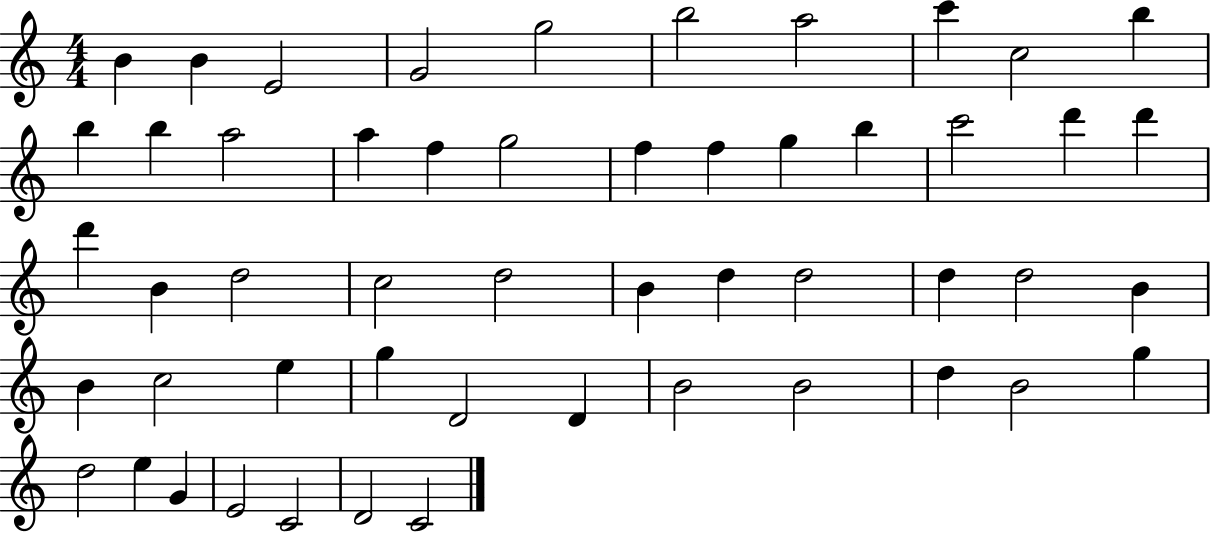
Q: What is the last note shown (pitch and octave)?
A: C4